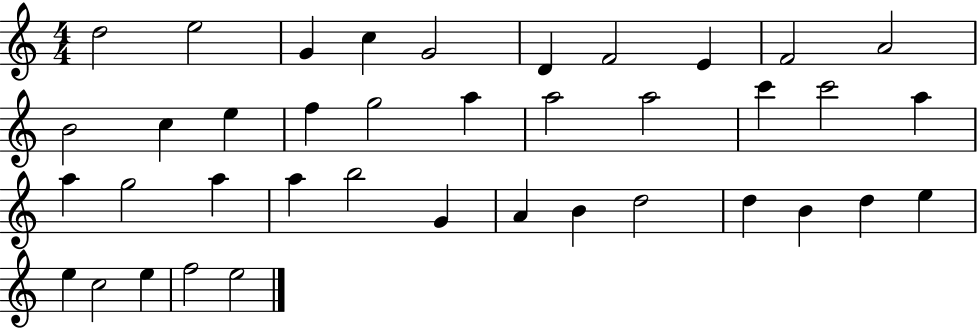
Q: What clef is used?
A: treble